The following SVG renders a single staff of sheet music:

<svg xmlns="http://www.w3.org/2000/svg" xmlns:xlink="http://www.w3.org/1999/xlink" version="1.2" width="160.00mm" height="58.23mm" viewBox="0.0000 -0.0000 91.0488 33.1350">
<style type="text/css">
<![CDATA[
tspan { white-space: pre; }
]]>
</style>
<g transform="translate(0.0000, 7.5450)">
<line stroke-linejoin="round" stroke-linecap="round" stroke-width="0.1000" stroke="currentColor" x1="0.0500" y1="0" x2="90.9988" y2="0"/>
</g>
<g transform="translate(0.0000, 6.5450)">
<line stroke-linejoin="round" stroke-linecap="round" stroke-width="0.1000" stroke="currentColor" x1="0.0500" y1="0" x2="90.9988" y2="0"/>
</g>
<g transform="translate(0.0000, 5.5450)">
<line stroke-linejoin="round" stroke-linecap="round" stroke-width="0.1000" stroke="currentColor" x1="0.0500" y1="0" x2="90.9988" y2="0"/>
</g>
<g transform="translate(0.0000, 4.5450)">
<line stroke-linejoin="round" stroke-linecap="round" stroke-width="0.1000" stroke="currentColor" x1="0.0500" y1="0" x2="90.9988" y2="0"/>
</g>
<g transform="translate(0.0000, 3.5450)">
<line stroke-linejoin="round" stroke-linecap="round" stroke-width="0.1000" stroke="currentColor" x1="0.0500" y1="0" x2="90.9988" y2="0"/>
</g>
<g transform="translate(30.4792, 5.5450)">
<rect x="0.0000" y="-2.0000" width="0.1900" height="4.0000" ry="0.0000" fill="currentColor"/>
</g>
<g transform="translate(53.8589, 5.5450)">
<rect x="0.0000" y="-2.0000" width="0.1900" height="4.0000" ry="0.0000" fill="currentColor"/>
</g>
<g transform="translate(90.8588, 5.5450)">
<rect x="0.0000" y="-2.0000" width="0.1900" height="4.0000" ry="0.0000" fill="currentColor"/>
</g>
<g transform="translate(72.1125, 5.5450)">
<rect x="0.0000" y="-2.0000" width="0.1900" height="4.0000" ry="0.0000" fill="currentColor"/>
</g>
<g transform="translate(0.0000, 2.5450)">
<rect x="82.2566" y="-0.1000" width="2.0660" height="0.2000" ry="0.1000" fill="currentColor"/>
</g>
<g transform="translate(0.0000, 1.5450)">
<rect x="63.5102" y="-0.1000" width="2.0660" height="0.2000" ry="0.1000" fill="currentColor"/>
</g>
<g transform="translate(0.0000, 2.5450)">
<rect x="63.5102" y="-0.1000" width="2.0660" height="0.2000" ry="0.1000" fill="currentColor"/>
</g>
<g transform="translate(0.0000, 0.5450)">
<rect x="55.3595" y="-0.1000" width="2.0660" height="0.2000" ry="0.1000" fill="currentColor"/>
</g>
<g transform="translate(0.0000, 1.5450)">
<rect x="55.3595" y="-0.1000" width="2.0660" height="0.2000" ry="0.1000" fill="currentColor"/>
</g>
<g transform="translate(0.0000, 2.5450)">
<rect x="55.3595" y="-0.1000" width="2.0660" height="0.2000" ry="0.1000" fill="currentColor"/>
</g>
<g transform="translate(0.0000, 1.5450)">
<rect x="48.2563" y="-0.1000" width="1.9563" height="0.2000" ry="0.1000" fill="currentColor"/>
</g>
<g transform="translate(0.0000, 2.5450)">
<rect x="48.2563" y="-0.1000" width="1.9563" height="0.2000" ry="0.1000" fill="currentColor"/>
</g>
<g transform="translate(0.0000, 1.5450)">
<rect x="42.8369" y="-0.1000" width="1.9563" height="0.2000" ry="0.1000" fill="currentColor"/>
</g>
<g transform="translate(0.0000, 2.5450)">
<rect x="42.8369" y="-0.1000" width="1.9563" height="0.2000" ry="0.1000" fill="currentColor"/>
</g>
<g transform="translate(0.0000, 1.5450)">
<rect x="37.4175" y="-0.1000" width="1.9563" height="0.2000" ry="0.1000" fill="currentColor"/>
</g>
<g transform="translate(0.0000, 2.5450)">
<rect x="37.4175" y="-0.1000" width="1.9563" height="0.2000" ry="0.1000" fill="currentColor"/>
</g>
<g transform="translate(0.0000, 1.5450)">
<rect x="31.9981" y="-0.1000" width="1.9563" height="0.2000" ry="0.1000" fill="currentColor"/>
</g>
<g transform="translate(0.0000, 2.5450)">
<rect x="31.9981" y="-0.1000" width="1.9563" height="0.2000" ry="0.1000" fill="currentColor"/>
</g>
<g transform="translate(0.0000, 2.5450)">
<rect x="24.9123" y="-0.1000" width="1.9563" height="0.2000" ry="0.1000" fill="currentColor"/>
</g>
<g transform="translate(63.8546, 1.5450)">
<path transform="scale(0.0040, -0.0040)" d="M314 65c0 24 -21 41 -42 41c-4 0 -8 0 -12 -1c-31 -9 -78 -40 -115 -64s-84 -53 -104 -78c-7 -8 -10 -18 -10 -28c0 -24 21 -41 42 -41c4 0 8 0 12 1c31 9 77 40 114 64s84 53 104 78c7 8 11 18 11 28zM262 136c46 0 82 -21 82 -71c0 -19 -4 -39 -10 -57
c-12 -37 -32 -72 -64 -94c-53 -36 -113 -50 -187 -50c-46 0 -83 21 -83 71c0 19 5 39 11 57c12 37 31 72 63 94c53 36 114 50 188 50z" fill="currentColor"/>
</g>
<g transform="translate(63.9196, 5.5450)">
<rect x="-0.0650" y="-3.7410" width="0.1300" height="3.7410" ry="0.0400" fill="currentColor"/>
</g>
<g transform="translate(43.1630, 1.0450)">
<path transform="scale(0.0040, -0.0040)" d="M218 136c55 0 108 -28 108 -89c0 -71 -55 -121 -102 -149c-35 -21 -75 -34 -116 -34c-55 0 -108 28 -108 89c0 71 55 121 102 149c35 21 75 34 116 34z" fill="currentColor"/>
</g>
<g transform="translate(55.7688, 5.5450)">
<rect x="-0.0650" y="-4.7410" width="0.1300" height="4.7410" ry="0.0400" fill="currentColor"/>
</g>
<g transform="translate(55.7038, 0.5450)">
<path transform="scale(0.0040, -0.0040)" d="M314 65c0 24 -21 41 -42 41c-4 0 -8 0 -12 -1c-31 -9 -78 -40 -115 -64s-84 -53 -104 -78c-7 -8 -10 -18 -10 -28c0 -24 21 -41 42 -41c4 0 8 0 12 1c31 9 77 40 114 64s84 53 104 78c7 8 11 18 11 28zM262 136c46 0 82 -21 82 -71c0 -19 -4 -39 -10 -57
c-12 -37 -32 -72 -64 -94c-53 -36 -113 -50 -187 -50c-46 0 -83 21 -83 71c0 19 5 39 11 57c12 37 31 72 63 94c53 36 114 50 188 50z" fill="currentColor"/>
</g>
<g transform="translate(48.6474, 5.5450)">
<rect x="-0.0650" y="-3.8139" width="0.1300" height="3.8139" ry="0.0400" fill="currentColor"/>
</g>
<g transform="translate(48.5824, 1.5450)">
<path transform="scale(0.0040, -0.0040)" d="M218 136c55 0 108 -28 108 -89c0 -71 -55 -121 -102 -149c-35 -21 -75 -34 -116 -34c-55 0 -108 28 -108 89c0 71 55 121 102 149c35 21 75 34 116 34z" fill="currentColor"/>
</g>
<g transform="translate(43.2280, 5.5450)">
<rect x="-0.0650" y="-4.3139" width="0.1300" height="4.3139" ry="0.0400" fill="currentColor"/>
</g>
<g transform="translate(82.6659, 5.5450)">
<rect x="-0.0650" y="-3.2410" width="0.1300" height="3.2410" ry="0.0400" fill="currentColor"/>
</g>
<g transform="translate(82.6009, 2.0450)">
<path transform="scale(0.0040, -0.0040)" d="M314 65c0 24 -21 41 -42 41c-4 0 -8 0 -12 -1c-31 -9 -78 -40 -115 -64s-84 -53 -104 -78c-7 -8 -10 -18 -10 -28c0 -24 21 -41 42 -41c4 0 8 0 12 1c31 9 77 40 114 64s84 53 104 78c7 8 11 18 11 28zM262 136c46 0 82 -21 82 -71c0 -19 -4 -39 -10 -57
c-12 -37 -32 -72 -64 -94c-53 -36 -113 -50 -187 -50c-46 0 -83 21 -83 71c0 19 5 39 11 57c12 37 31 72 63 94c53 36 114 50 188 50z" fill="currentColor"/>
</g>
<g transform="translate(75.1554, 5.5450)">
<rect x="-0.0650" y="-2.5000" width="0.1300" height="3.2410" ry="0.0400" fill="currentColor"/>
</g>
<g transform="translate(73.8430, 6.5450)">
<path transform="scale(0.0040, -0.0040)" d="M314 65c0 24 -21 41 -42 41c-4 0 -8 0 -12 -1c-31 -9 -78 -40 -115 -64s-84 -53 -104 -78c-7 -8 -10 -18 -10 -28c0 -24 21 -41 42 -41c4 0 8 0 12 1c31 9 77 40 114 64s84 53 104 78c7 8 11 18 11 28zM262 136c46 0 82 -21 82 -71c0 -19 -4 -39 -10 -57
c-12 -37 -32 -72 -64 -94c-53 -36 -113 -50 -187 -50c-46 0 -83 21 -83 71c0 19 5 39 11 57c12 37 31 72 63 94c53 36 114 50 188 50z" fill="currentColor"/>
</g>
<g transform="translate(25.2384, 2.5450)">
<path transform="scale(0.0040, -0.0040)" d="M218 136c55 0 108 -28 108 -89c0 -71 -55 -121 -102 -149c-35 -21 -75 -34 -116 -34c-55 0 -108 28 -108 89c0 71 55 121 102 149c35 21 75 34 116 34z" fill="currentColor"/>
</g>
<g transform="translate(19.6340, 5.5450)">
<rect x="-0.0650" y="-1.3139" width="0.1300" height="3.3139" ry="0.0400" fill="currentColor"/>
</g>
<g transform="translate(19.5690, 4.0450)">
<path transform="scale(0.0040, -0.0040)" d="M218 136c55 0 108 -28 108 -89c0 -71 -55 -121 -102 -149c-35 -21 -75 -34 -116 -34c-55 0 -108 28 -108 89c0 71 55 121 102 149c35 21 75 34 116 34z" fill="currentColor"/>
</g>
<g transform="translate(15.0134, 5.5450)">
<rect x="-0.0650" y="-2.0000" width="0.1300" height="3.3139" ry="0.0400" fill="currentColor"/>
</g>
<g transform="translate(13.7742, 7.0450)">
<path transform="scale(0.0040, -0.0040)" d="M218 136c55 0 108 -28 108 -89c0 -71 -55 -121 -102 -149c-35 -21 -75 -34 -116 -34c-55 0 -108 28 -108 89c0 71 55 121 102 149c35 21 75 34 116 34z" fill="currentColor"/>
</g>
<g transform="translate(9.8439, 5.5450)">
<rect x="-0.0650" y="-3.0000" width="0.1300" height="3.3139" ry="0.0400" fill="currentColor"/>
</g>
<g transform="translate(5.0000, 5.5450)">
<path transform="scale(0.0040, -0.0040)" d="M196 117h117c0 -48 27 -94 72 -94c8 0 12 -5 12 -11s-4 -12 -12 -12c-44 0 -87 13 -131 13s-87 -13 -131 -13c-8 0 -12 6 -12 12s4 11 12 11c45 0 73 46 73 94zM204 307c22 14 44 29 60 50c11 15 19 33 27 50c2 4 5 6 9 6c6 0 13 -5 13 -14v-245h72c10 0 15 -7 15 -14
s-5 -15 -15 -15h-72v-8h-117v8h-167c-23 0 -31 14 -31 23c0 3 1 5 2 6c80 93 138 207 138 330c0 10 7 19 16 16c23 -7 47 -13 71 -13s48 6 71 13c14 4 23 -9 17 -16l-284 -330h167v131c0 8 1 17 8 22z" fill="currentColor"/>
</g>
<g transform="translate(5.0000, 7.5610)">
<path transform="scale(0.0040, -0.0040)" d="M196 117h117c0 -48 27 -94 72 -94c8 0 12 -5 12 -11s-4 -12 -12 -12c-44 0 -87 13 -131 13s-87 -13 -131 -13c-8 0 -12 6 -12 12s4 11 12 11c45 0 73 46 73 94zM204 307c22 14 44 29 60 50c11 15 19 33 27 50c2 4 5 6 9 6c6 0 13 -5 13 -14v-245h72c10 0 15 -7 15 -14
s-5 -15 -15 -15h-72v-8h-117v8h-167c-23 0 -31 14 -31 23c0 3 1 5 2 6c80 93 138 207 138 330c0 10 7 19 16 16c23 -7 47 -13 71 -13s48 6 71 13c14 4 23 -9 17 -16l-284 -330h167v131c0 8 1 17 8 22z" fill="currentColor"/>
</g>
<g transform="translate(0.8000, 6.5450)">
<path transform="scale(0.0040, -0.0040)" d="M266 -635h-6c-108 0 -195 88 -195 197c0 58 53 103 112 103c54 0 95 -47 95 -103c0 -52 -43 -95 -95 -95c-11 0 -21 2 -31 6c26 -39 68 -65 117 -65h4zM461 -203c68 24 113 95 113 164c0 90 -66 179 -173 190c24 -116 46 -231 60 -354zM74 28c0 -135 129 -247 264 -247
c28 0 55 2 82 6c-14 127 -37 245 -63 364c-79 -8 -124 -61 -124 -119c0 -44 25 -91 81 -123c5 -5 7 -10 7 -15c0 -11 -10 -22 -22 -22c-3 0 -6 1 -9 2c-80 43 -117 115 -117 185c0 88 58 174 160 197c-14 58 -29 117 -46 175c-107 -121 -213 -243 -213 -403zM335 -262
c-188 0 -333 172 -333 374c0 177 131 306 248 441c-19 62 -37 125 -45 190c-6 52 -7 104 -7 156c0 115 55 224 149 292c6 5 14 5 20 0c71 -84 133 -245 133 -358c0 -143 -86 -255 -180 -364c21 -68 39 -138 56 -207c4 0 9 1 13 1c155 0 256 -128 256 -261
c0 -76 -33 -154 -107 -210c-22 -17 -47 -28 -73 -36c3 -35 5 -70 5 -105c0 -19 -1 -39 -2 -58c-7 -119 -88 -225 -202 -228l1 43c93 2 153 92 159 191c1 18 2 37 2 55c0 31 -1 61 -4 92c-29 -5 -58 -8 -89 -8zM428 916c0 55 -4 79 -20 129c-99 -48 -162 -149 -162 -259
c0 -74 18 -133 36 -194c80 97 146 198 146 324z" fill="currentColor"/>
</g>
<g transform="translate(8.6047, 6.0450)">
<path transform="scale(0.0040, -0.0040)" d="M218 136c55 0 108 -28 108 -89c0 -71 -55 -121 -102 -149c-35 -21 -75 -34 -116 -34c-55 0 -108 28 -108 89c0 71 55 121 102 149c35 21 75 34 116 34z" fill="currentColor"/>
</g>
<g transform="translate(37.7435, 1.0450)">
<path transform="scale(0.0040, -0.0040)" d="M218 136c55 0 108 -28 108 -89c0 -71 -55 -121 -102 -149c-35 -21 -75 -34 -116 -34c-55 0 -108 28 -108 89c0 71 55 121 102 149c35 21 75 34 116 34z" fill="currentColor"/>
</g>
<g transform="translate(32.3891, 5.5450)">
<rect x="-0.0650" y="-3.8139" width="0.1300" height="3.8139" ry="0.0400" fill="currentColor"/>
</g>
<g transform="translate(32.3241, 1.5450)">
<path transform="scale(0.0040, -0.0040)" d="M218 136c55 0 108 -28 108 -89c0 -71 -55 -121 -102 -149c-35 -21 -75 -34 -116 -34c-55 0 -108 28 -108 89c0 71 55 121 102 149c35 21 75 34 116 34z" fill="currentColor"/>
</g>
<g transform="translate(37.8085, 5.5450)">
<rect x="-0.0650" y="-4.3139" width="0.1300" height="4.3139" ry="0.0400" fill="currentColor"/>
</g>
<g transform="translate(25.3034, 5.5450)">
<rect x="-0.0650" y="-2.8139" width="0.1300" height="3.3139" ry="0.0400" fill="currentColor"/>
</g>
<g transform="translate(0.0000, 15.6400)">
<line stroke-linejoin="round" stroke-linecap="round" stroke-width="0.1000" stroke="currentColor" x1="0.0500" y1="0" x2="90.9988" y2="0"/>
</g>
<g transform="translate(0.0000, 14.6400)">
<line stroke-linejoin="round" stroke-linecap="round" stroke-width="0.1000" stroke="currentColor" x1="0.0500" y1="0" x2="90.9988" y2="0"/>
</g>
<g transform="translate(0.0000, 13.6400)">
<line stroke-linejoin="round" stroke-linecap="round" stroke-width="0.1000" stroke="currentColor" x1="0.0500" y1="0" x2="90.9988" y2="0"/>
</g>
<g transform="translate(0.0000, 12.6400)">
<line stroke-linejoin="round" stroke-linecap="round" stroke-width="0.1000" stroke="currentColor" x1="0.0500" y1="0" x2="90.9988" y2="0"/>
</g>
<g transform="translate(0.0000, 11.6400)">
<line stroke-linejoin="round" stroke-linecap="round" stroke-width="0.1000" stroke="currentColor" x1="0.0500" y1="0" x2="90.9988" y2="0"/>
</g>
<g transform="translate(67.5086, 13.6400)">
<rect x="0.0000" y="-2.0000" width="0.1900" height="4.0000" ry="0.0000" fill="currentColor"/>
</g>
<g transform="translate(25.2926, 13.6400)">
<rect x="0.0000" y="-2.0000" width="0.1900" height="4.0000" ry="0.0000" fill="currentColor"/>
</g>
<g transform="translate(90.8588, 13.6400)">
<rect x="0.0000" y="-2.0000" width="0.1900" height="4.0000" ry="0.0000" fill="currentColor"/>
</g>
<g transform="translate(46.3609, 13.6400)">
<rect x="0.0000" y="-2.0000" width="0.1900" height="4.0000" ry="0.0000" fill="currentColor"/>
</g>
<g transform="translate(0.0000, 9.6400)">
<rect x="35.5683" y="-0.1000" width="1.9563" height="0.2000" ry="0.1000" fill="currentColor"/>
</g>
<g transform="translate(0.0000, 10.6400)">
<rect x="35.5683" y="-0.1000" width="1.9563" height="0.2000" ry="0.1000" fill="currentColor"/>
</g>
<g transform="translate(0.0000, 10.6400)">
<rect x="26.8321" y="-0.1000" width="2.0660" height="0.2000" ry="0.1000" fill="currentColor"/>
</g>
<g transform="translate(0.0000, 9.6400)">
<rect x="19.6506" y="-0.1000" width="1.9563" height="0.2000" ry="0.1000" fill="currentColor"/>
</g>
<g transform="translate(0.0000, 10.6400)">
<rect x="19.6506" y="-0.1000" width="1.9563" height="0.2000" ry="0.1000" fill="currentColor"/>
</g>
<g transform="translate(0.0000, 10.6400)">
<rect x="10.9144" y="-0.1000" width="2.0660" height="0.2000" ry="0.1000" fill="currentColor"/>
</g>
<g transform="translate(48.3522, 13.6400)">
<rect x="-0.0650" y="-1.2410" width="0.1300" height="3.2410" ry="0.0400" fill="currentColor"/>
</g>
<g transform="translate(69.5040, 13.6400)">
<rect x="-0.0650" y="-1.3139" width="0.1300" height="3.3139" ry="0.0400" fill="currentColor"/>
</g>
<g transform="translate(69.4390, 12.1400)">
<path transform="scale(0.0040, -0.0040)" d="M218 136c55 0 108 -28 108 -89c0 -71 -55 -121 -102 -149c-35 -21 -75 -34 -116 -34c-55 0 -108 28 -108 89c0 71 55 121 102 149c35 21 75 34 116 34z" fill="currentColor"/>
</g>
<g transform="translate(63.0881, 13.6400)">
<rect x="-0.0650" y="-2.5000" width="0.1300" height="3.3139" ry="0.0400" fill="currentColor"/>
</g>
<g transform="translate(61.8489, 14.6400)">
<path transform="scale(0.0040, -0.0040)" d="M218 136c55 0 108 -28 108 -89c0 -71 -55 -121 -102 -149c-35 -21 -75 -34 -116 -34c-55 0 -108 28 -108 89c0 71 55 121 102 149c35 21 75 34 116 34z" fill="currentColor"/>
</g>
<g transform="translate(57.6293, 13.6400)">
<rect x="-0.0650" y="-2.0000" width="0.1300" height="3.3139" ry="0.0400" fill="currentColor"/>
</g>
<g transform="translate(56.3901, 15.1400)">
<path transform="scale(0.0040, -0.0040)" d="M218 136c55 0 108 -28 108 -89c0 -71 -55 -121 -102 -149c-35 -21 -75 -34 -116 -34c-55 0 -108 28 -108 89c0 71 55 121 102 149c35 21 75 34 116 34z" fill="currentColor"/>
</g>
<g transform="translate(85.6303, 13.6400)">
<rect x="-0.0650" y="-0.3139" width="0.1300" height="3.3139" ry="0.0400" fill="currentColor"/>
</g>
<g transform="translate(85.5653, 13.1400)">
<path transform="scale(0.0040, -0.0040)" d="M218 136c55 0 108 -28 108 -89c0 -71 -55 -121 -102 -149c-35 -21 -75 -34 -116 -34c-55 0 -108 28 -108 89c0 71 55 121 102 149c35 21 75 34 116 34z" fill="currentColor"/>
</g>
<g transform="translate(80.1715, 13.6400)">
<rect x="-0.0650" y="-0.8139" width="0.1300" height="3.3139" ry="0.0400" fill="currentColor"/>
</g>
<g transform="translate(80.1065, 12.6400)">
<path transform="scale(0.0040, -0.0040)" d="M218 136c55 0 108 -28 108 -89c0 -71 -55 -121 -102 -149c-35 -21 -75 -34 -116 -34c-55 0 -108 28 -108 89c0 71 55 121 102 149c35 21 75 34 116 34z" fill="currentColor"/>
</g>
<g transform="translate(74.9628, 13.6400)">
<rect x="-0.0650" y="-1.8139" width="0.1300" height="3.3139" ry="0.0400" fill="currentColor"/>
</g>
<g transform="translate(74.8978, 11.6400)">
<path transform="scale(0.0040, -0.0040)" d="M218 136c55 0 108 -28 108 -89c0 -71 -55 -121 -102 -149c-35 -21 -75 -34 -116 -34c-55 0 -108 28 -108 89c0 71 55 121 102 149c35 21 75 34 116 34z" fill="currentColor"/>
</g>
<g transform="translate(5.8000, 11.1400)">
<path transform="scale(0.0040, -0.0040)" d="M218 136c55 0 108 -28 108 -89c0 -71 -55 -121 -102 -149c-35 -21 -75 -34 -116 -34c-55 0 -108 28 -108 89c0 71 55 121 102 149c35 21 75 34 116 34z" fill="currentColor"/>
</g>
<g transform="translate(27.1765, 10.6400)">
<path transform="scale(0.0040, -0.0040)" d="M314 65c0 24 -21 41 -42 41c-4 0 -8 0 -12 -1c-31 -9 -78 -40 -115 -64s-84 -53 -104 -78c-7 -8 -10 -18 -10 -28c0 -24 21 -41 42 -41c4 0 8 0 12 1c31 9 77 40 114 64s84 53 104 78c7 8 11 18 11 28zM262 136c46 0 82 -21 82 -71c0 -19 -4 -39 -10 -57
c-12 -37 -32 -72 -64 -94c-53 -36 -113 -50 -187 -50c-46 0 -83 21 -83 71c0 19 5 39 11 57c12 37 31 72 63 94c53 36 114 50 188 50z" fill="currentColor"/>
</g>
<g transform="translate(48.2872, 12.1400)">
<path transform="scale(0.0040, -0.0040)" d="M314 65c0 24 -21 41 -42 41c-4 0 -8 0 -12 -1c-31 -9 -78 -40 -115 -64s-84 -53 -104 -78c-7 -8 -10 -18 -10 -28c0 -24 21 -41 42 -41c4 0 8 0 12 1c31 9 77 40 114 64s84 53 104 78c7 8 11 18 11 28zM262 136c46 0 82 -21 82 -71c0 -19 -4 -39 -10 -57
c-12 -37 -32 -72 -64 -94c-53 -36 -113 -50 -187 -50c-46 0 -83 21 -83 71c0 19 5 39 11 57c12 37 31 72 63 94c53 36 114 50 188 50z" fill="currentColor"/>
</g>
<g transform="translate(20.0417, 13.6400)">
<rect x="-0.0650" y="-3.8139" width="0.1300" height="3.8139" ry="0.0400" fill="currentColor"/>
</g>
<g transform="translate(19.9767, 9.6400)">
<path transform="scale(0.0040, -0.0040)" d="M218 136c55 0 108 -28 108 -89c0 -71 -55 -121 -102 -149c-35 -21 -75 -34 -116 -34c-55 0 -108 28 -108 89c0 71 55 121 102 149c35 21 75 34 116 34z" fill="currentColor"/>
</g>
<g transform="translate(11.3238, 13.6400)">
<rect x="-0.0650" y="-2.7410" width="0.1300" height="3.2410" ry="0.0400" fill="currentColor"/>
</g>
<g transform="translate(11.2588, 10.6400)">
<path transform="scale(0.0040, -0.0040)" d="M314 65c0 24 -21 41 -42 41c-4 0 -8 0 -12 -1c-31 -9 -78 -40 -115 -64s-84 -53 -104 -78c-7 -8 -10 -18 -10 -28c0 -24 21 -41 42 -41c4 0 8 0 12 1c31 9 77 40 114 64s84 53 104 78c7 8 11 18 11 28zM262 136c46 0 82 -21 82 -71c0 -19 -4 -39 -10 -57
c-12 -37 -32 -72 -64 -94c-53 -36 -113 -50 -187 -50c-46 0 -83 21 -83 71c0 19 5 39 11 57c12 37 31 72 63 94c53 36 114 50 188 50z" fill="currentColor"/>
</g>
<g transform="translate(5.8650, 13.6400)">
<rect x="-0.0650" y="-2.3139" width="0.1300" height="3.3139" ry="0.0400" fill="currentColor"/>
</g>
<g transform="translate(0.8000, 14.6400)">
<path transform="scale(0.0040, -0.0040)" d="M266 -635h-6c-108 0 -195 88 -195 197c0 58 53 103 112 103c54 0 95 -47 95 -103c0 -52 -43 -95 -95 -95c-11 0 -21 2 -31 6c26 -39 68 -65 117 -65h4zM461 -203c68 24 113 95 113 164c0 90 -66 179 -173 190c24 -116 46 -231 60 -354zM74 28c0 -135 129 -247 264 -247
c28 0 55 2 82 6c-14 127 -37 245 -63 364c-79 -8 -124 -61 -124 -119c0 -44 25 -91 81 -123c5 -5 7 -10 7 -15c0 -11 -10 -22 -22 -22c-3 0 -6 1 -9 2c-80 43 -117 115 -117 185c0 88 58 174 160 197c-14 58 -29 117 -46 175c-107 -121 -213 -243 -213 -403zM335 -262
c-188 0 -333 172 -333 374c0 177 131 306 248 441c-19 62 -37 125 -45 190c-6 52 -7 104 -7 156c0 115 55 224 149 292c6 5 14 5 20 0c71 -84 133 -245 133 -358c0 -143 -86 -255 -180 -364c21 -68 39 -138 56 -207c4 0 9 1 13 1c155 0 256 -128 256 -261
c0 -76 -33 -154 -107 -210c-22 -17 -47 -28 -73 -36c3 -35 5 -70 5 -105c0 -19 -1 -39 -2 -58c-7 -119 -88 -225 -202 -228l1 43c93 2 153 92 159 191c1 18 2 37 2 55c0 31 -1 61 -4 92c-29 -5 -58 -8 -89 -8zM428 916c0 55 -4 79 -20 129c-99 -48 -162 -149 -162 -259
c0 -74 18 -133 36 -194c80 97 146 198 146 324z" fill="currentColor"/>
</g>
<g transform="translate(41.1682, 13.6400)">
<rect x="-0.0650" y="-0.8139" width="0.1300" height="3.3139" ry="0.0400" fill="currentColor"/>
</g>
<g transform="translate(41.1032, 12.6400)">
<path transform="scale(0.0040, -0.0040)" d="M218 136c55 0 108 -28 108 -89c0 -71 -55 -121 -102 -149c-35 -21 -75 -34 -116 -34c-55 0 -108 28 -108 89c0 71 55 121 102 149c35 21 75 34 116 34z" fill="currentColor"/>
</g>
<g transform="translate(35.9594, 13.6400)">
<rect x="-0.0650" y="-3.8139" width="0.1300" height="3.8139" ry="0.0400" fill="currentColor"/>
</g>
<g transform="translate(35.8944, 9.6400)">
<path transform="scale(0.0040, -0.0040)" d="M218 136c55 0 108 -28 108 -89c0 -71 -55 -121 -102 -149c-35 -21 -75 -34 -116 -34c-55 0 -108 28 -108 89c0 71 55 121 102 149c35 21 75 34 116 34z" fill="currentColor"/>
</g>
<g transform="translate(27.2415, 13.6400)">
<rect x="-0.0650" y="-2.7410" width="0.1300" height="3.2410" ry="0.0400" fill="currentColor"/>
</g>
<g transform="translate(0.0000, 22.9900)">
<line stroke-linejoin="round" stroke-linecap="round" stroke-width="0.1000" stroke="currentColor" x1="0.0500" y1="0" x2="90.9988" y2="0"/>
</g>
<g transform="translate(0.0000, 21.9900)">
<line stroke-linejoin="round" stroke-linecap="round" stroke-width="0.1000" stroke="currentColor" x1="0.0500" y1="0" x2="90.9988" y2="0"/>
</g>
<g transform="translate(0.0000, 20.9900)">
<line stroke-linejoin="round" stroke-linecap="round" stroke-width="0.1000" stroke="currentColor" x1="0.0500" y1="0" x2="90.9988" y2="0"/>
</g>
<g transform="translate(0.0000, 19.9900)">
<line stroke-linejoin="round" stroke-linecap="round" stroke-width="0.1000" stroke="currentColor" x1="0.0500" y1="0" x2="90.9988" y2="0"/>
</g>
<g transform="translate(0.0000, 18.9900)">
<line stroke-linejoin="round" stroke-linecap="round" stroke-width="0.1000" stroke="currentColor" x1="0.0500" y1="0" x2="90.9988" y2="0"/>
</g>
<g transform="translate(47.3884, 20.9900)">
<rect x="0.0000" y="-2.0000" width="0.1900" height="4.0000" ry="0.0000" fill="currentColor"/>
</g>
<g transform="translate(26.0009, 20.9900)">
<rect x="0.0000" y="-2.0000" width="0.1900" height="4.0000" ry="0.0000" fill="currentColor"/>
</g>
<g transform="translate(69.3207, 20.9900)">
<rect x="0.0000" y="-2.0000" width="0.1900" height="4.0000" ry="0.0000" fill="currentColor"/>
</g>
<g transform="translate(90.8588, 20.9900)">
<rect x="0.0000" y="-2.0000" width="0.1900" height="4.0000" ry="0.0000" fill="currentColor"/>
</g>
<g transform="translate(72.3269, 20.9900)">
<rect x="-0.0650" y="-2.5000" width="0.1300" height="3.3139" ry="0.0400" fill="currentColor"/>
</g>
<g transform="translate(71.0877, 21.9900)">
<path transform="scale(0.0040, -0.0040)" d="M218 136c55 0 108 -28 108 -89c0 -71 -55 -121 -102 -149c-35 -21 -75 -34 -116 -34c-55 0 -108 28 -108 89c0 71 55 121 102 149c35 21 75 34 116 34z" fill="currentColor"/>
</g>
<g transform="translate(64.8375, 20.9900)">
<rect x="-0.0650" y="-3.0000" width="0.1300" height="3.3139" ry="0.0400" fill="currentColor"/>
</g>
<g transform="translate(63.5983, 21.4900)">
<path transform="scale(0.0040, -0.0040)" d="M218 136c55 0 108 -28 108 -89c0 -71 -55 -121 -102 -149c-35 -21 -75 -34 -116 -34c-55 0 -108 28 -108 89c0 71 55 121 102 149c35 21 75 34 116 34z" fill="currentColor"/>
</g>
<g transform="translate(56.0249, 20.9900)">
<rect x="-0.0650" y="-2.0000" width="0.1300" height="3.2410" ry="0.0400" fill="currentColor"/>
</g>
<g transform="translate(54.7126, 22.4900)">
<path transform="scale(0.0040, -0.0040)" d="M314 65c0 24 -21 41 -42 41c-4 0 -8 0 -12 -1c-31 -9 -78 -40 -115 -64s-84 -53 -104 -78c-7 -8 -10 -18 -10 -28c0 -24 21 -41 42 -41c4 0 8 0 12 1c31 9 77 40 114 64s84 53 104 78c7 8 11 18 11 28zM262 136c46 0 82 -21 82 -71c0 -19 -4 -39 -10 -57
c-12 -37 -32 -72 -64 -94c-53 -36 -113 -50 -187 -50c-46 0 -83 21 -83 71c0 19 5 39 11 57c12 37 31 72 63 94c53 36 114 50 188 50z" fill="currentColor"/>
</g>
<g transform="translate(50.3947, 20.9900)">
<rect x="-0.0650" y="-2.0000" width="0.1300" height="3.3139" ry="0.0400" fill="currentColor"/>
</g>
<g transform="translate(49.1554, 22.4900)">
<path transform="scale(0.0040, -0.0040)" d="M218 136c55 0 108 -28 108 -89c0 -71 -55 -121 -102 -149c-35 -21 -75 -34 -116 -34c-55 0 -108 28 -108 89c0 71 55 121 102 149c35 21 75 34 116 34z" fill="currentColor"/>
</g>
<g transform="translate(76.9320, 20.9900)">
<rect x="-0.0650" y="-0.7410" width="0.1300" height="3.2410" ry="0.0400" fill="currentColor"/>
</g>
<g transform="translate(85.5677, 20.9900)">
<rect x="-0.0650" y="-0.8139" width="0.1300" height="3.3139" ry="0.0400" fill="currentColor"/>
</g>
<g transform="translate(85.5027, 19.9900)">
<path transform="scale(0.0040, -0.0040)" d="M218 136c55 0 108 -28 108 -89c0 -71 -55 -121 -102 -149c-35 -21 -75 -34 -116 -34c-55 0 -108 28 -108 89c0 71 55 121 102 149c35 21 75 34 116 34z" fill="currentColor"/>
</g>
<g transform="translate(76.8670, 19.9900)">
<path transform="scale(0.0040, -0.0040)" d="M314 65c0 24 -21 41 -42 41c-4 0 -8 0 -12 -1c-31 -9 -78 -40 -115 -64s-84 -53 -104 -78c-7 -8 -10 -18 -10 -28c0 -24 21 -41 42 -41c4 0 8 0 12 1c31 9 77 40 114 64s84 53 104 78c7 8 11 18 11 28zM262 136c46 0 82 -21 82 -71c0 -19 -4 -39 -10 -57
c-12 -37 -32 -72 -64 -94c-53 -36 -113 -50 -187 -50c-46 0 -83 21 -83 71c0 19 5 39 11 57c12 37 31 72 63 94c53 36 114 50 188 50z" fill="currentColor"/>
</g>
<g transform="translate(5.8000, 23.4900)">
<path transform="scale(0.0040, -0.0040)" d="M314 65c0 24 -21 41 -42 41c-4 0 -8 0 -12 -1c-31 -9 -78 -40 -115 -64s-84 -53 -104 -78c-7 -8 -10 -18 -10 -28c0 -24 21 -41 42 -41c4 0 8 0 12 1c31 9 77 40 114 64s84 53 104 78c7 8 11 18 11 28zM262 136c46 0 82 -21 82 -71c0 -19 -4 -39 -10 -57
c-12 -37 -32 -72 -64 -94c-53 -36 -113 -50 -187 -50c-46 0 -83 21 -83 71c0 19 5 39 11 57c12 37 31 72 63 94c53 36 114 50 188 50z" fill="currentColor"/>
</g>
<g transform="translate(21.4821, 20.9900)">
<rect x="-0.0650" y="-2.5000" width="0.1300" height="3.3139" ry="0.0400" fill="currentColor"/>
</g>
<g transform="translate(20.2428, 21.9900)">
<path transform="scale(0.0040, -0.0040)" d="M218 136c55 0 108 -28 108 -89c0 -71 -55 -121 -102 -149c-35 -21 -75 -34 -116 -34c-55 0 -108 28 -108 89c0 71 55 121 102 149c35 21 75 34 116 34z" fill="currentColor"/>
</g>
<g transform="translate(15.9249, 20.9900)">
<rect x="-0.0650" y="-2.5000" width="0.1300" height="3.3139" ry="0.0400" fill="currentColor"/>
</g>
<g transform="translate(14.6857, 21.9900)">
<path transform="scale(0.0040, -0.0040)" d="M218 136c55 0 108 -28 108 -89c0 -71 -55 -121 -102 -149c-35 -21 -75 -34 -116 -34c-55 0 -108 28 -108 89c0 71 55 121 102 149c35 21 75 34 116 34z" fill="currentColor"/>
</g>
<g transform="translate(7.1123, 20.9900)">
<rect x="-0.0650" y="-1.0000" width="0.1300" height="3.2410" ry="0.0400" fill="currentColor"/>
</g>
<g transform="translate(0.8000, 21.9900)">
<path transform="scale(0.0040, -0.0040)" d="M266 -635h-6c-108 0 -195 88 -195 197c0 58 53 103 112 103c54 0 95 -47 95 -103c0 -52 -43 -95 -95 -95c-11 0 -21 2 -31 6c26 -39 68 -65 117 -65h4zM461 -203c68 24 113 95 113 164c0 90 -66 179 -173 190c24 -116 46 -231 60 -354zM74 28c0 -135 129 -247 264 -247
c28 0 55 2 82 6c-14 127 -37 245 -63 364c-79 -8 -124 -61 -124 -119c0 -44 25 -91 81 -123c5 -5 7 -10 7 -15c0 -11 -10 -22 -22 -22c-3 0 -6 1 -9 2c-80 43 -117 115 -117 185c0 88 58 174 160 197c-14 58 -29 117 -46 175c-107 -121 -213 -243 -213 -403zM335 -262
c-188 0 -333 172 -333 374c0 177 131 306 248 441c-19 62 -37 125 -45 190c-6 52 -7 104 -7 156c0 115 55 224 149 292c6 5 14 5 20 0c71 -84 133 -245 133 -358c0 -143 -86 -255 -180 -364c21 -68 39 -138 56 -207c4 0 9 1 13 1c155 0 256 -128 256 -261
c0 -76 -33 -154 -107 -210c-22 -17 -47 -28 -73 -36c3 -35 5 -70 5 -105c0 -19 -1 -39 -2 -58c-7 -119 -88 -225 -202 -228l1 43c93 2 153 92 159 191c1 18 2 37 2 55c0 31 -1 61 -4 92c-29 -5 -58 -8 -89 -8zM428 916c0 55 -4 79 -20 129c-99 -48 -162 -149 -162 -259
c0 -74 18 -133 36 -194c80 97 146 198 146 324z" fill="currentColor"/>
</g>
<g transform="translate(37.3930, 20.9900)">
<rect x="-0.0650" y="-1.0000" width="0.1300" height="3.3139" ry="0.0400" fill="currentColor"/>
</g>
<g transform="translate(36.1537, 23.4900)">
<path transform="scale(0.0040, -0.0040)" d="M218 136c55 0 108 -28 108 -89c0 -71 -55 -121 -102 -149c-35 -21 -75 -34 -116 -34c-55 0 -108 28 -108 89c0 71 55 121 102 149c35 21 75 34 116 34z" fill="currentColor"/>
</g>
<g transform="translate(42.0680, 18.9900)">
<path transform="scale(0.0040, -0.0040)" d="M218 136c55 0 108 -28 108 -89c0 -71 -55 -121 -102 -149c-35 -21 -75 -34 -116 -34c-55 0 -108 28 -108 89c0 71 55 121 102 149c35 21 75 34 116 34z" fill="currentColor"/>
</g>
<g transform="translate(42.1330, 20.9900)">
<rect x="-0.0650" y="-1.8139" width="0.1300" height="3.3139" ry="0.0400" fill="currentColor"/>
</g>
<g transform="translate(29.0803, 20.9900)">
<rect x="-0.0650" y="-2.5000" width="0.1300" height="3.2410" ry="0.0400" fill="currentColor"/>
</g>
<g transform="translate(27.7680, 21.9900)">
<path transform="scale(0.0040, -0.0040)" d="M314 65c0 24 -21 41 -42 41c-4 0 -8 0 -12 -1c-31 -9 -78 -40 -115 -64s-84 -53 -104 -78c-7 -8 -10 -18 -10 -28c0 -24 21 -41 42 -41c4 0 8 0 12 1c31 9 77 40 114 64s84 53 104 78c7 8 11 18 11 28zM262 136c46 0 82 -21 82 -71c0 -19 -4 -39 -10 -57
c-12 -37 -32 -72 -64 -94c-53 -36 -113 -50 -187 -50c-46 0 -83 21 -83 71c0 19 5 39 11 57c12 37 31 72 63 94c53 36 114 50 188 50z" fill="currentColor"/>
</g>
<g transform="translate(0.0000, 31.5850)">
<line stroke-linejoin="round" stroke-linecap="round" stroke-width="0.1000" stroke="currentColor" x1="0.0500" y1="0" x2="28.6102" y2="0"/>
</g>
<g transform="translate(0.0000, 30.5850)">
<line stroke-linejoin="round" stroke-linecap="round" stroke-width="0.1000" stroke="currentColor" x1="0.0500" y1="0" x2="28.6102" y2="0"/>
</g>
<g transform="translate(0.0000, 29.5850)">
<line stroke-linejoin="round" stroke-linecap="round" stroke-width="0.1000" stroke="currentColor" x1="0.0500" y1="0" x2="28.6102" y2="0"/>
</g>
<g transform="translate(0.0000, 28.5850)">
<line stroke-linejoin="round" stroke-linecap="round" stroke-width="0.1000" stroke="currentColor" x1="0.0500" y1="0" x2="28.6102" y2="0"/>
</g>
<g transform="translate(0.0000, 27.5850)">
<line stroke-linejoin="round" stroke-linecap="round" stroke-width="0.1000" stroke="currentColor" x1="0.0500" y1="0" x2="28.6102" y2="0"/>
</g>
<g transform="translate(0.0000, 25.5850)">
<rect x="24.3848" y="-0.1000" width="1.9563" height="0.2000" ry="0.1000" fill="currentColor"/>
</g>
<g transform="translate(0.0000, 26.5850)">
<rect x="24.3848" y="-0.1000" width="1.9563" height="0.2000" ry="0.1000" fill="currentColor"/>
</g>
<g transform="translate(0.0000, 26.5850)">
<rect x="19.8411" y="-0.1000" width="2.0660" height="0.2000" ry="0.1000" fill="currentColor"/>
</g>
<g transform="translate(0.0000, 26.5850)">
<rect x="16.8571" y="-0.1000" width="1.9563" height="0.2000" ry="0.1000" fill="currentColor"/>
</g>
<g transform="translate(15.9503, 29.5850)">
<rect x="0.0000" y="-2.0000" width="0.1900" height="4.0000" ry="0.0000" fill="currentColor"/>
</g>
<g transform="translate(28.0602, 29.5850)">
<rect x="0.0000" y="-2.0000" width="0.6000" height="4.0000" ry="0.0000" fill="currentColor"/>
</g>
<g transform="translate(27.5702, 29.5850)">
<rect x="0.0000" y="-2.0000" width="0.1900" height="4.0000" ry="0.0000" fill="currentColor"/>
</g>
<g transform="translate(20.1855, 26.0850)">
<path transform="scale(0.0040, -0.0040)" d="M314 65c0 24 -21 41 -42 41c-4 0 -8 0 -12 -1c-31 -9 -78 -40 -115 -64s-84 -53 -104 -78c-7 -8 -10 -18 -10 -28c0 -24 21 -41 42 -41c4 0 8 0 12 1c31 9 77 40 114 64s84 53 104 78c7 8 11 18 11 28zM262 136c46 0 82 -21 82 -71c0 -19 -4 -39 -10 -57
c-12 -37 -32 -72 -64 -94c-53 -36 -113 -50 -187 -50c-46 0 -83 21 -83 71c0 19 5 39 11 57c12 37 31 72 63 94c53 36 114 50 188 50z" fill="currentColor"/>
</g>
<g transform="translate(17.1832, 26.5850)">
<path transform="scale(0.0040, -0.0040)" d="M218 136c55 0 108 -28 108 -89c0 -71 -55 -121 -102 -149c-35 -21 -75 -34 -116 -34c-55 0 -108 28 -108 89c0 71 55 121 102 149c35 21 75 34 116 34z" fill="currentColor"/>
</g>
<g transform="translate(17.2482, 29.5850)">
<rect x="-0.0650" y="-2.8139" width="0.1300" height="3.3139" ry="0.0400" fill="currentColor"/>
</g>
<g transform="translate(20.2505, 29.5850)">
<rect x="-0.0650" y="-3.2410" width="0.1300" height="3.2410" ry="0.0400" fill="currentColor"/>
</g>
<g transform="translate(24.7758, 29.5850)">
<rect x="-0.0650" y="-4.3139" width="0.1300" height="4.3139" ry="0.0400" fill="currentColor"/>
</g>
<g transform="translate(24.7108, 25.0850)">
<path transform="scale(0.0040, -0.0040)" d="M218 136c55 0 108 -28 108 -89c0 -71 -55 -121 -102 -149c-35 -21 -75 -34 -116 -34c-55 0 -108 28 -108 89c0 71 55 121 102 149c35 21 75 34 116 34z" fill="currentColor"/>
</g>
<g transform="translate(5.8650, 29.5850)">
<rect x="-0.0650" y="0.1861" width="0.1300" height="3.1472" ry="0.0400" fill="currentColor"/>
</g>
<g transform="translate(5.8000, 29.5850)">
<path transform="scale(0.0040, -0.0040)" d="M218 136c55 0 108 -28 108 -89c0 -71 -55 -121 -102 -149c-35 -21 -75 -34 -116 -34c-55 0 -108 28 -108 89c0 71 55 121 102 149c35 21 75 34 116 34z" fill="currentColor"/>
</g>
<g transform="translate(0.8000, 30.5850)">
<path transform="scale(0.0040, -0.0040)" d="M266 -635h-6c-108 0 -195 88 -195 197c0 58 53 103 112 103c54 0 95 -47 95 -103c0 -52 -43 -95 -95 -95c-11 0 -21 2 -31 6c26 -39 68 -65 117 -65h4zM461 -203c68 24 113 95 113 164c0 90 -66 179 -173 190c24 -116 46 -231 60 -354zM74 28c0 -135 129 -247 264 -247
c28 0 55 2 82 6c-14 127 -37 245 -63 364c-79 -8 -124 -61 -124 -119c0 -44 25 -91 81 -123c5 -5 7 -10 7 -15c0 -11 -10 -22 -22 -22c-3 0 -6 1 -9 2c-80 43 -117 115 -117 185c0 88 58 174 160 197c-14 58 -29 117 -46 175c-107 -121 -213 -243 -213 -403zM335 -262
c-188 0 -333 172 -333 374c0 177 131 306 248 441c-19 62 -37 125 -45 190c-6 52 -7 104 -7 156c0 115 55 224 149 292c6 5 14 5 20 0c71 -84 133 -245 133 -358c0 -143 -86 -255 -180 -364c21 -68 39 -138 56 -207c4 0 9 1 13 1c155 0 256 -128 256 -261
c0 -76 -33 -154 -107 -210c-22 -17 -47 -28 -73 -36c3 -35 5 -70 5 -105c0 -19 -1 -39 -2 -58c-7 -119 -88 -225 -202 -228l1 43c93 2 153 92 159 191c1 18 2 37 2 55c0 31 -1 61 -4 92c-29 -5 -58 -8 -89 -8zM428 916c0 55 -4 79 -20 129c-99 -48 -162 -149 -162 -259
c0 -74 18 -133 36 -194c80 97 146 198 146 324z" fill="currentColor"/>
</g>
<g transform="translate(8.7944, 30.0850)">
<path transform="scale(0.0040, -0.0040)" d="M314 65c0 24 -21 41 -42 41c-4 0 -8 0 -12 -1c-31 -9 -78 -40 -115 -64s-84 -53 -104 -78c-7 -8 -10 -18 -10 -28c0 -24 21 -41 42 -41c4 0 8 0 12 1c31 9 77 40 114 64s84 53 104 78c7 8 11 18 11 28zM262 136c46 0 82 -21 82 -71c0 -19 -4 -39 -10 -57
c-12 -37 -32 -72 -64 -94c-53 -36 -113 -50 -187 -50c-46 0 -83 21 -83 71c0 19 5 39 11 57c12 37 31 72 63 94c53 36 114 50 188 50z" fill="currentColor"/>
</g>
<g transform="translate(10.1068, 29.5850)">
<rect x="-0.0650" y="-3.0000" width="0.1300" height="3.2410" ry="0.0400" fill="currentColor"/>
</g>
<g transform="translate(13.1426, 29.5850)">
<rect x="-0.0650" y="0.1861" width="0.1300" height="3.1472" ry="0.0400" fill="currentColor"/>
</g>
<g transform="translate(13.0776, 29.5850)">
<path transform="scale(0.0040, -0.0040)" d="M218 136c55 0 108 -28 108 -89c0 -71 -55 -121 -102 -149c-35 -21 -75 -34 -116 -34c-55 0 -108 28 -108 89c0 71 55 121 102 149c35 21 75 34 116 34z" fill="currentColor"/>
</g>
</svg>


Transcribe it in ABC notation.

X:1
T:
M:4/4
L:1/8
K:C
A2 F2 e2 a2 | c'2 d'2 d'2 c'2 | e'4 c'4 | G4 b4 |
g2 a4 c'2 | a4 c'2 d2 | e4 F2 G2 | e2 f2 d2 c2 |
D4 G2 G2 | G4 D2 f2 | F2 F4 A2 | G2 d4 d2 |
B2 A4 B2 | a2 b4 d'2 |]